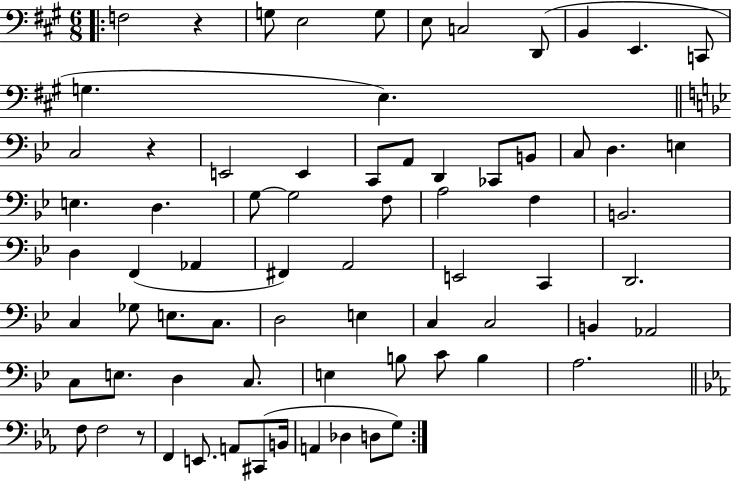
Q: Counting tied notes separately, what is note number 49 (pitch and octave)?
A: Ab2